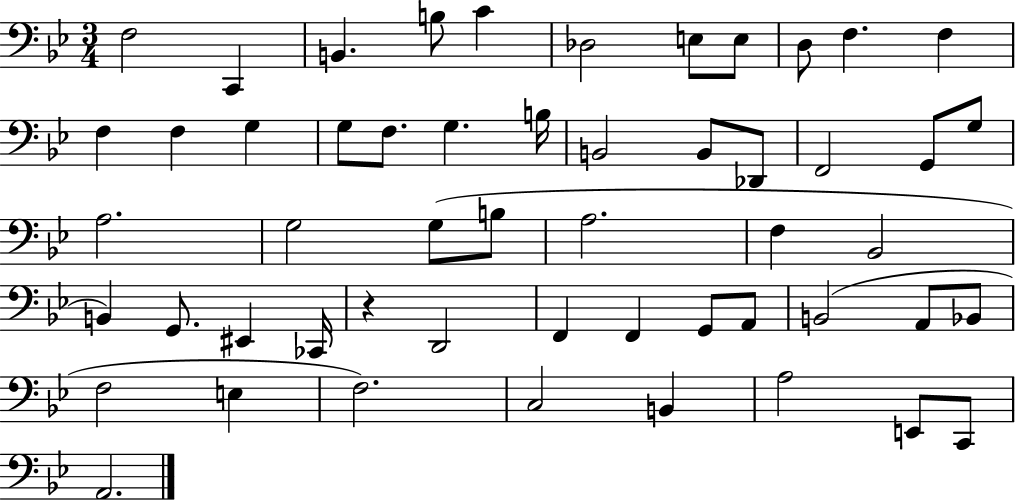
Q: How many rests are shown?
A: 1